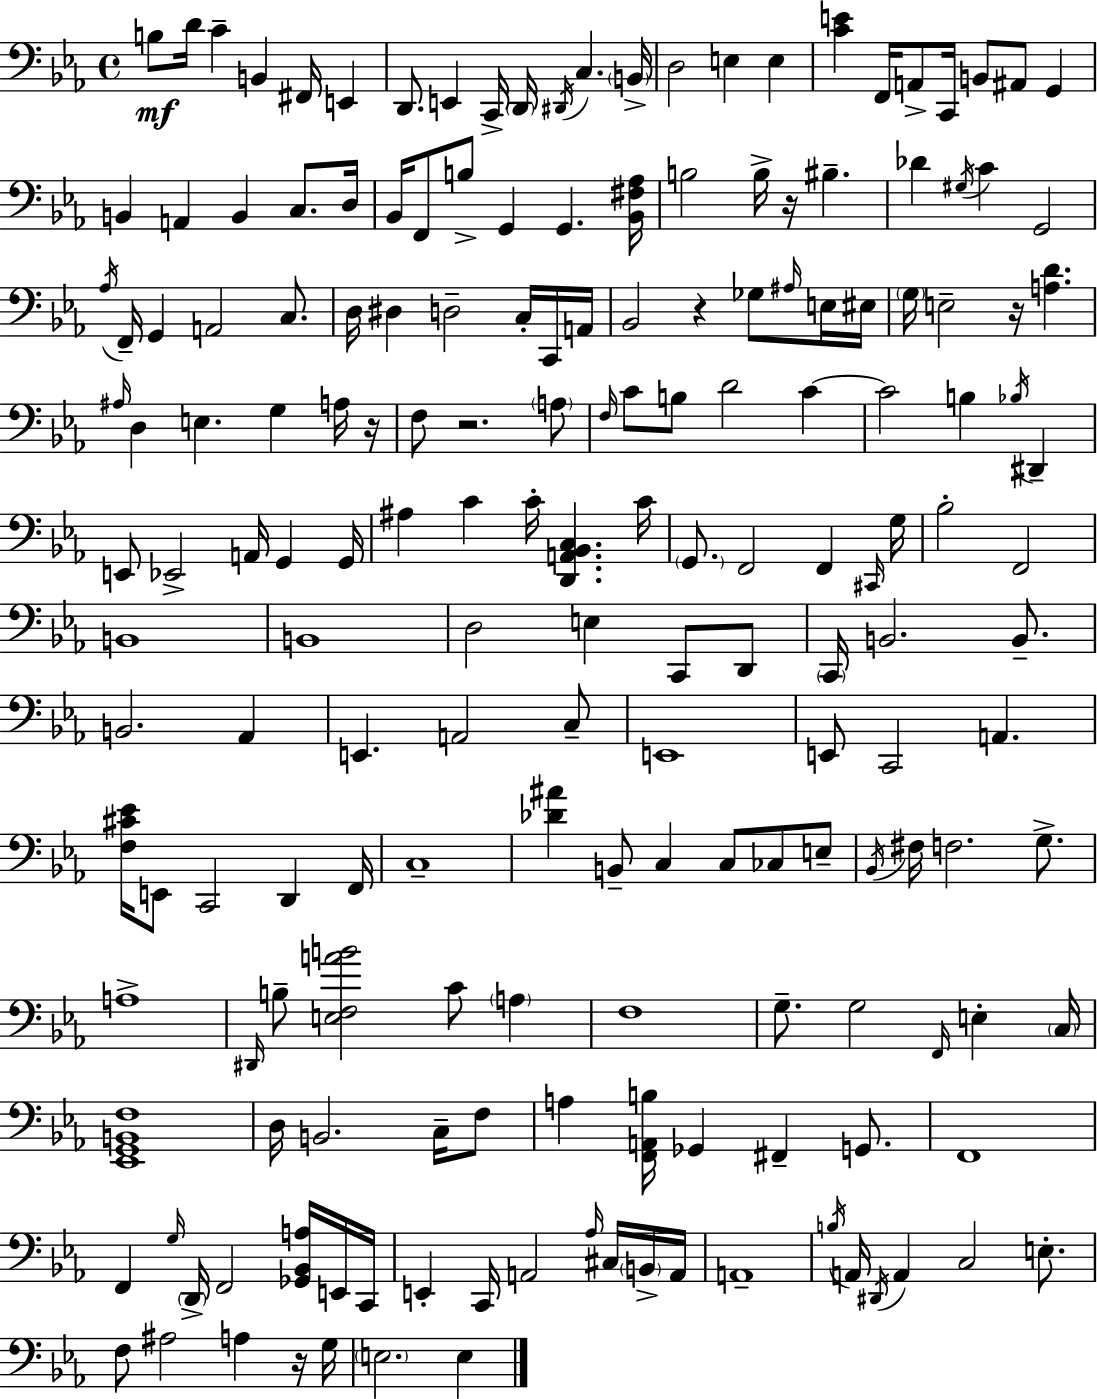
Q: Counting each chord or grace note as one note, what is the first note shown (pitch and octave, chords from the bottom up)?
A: B3